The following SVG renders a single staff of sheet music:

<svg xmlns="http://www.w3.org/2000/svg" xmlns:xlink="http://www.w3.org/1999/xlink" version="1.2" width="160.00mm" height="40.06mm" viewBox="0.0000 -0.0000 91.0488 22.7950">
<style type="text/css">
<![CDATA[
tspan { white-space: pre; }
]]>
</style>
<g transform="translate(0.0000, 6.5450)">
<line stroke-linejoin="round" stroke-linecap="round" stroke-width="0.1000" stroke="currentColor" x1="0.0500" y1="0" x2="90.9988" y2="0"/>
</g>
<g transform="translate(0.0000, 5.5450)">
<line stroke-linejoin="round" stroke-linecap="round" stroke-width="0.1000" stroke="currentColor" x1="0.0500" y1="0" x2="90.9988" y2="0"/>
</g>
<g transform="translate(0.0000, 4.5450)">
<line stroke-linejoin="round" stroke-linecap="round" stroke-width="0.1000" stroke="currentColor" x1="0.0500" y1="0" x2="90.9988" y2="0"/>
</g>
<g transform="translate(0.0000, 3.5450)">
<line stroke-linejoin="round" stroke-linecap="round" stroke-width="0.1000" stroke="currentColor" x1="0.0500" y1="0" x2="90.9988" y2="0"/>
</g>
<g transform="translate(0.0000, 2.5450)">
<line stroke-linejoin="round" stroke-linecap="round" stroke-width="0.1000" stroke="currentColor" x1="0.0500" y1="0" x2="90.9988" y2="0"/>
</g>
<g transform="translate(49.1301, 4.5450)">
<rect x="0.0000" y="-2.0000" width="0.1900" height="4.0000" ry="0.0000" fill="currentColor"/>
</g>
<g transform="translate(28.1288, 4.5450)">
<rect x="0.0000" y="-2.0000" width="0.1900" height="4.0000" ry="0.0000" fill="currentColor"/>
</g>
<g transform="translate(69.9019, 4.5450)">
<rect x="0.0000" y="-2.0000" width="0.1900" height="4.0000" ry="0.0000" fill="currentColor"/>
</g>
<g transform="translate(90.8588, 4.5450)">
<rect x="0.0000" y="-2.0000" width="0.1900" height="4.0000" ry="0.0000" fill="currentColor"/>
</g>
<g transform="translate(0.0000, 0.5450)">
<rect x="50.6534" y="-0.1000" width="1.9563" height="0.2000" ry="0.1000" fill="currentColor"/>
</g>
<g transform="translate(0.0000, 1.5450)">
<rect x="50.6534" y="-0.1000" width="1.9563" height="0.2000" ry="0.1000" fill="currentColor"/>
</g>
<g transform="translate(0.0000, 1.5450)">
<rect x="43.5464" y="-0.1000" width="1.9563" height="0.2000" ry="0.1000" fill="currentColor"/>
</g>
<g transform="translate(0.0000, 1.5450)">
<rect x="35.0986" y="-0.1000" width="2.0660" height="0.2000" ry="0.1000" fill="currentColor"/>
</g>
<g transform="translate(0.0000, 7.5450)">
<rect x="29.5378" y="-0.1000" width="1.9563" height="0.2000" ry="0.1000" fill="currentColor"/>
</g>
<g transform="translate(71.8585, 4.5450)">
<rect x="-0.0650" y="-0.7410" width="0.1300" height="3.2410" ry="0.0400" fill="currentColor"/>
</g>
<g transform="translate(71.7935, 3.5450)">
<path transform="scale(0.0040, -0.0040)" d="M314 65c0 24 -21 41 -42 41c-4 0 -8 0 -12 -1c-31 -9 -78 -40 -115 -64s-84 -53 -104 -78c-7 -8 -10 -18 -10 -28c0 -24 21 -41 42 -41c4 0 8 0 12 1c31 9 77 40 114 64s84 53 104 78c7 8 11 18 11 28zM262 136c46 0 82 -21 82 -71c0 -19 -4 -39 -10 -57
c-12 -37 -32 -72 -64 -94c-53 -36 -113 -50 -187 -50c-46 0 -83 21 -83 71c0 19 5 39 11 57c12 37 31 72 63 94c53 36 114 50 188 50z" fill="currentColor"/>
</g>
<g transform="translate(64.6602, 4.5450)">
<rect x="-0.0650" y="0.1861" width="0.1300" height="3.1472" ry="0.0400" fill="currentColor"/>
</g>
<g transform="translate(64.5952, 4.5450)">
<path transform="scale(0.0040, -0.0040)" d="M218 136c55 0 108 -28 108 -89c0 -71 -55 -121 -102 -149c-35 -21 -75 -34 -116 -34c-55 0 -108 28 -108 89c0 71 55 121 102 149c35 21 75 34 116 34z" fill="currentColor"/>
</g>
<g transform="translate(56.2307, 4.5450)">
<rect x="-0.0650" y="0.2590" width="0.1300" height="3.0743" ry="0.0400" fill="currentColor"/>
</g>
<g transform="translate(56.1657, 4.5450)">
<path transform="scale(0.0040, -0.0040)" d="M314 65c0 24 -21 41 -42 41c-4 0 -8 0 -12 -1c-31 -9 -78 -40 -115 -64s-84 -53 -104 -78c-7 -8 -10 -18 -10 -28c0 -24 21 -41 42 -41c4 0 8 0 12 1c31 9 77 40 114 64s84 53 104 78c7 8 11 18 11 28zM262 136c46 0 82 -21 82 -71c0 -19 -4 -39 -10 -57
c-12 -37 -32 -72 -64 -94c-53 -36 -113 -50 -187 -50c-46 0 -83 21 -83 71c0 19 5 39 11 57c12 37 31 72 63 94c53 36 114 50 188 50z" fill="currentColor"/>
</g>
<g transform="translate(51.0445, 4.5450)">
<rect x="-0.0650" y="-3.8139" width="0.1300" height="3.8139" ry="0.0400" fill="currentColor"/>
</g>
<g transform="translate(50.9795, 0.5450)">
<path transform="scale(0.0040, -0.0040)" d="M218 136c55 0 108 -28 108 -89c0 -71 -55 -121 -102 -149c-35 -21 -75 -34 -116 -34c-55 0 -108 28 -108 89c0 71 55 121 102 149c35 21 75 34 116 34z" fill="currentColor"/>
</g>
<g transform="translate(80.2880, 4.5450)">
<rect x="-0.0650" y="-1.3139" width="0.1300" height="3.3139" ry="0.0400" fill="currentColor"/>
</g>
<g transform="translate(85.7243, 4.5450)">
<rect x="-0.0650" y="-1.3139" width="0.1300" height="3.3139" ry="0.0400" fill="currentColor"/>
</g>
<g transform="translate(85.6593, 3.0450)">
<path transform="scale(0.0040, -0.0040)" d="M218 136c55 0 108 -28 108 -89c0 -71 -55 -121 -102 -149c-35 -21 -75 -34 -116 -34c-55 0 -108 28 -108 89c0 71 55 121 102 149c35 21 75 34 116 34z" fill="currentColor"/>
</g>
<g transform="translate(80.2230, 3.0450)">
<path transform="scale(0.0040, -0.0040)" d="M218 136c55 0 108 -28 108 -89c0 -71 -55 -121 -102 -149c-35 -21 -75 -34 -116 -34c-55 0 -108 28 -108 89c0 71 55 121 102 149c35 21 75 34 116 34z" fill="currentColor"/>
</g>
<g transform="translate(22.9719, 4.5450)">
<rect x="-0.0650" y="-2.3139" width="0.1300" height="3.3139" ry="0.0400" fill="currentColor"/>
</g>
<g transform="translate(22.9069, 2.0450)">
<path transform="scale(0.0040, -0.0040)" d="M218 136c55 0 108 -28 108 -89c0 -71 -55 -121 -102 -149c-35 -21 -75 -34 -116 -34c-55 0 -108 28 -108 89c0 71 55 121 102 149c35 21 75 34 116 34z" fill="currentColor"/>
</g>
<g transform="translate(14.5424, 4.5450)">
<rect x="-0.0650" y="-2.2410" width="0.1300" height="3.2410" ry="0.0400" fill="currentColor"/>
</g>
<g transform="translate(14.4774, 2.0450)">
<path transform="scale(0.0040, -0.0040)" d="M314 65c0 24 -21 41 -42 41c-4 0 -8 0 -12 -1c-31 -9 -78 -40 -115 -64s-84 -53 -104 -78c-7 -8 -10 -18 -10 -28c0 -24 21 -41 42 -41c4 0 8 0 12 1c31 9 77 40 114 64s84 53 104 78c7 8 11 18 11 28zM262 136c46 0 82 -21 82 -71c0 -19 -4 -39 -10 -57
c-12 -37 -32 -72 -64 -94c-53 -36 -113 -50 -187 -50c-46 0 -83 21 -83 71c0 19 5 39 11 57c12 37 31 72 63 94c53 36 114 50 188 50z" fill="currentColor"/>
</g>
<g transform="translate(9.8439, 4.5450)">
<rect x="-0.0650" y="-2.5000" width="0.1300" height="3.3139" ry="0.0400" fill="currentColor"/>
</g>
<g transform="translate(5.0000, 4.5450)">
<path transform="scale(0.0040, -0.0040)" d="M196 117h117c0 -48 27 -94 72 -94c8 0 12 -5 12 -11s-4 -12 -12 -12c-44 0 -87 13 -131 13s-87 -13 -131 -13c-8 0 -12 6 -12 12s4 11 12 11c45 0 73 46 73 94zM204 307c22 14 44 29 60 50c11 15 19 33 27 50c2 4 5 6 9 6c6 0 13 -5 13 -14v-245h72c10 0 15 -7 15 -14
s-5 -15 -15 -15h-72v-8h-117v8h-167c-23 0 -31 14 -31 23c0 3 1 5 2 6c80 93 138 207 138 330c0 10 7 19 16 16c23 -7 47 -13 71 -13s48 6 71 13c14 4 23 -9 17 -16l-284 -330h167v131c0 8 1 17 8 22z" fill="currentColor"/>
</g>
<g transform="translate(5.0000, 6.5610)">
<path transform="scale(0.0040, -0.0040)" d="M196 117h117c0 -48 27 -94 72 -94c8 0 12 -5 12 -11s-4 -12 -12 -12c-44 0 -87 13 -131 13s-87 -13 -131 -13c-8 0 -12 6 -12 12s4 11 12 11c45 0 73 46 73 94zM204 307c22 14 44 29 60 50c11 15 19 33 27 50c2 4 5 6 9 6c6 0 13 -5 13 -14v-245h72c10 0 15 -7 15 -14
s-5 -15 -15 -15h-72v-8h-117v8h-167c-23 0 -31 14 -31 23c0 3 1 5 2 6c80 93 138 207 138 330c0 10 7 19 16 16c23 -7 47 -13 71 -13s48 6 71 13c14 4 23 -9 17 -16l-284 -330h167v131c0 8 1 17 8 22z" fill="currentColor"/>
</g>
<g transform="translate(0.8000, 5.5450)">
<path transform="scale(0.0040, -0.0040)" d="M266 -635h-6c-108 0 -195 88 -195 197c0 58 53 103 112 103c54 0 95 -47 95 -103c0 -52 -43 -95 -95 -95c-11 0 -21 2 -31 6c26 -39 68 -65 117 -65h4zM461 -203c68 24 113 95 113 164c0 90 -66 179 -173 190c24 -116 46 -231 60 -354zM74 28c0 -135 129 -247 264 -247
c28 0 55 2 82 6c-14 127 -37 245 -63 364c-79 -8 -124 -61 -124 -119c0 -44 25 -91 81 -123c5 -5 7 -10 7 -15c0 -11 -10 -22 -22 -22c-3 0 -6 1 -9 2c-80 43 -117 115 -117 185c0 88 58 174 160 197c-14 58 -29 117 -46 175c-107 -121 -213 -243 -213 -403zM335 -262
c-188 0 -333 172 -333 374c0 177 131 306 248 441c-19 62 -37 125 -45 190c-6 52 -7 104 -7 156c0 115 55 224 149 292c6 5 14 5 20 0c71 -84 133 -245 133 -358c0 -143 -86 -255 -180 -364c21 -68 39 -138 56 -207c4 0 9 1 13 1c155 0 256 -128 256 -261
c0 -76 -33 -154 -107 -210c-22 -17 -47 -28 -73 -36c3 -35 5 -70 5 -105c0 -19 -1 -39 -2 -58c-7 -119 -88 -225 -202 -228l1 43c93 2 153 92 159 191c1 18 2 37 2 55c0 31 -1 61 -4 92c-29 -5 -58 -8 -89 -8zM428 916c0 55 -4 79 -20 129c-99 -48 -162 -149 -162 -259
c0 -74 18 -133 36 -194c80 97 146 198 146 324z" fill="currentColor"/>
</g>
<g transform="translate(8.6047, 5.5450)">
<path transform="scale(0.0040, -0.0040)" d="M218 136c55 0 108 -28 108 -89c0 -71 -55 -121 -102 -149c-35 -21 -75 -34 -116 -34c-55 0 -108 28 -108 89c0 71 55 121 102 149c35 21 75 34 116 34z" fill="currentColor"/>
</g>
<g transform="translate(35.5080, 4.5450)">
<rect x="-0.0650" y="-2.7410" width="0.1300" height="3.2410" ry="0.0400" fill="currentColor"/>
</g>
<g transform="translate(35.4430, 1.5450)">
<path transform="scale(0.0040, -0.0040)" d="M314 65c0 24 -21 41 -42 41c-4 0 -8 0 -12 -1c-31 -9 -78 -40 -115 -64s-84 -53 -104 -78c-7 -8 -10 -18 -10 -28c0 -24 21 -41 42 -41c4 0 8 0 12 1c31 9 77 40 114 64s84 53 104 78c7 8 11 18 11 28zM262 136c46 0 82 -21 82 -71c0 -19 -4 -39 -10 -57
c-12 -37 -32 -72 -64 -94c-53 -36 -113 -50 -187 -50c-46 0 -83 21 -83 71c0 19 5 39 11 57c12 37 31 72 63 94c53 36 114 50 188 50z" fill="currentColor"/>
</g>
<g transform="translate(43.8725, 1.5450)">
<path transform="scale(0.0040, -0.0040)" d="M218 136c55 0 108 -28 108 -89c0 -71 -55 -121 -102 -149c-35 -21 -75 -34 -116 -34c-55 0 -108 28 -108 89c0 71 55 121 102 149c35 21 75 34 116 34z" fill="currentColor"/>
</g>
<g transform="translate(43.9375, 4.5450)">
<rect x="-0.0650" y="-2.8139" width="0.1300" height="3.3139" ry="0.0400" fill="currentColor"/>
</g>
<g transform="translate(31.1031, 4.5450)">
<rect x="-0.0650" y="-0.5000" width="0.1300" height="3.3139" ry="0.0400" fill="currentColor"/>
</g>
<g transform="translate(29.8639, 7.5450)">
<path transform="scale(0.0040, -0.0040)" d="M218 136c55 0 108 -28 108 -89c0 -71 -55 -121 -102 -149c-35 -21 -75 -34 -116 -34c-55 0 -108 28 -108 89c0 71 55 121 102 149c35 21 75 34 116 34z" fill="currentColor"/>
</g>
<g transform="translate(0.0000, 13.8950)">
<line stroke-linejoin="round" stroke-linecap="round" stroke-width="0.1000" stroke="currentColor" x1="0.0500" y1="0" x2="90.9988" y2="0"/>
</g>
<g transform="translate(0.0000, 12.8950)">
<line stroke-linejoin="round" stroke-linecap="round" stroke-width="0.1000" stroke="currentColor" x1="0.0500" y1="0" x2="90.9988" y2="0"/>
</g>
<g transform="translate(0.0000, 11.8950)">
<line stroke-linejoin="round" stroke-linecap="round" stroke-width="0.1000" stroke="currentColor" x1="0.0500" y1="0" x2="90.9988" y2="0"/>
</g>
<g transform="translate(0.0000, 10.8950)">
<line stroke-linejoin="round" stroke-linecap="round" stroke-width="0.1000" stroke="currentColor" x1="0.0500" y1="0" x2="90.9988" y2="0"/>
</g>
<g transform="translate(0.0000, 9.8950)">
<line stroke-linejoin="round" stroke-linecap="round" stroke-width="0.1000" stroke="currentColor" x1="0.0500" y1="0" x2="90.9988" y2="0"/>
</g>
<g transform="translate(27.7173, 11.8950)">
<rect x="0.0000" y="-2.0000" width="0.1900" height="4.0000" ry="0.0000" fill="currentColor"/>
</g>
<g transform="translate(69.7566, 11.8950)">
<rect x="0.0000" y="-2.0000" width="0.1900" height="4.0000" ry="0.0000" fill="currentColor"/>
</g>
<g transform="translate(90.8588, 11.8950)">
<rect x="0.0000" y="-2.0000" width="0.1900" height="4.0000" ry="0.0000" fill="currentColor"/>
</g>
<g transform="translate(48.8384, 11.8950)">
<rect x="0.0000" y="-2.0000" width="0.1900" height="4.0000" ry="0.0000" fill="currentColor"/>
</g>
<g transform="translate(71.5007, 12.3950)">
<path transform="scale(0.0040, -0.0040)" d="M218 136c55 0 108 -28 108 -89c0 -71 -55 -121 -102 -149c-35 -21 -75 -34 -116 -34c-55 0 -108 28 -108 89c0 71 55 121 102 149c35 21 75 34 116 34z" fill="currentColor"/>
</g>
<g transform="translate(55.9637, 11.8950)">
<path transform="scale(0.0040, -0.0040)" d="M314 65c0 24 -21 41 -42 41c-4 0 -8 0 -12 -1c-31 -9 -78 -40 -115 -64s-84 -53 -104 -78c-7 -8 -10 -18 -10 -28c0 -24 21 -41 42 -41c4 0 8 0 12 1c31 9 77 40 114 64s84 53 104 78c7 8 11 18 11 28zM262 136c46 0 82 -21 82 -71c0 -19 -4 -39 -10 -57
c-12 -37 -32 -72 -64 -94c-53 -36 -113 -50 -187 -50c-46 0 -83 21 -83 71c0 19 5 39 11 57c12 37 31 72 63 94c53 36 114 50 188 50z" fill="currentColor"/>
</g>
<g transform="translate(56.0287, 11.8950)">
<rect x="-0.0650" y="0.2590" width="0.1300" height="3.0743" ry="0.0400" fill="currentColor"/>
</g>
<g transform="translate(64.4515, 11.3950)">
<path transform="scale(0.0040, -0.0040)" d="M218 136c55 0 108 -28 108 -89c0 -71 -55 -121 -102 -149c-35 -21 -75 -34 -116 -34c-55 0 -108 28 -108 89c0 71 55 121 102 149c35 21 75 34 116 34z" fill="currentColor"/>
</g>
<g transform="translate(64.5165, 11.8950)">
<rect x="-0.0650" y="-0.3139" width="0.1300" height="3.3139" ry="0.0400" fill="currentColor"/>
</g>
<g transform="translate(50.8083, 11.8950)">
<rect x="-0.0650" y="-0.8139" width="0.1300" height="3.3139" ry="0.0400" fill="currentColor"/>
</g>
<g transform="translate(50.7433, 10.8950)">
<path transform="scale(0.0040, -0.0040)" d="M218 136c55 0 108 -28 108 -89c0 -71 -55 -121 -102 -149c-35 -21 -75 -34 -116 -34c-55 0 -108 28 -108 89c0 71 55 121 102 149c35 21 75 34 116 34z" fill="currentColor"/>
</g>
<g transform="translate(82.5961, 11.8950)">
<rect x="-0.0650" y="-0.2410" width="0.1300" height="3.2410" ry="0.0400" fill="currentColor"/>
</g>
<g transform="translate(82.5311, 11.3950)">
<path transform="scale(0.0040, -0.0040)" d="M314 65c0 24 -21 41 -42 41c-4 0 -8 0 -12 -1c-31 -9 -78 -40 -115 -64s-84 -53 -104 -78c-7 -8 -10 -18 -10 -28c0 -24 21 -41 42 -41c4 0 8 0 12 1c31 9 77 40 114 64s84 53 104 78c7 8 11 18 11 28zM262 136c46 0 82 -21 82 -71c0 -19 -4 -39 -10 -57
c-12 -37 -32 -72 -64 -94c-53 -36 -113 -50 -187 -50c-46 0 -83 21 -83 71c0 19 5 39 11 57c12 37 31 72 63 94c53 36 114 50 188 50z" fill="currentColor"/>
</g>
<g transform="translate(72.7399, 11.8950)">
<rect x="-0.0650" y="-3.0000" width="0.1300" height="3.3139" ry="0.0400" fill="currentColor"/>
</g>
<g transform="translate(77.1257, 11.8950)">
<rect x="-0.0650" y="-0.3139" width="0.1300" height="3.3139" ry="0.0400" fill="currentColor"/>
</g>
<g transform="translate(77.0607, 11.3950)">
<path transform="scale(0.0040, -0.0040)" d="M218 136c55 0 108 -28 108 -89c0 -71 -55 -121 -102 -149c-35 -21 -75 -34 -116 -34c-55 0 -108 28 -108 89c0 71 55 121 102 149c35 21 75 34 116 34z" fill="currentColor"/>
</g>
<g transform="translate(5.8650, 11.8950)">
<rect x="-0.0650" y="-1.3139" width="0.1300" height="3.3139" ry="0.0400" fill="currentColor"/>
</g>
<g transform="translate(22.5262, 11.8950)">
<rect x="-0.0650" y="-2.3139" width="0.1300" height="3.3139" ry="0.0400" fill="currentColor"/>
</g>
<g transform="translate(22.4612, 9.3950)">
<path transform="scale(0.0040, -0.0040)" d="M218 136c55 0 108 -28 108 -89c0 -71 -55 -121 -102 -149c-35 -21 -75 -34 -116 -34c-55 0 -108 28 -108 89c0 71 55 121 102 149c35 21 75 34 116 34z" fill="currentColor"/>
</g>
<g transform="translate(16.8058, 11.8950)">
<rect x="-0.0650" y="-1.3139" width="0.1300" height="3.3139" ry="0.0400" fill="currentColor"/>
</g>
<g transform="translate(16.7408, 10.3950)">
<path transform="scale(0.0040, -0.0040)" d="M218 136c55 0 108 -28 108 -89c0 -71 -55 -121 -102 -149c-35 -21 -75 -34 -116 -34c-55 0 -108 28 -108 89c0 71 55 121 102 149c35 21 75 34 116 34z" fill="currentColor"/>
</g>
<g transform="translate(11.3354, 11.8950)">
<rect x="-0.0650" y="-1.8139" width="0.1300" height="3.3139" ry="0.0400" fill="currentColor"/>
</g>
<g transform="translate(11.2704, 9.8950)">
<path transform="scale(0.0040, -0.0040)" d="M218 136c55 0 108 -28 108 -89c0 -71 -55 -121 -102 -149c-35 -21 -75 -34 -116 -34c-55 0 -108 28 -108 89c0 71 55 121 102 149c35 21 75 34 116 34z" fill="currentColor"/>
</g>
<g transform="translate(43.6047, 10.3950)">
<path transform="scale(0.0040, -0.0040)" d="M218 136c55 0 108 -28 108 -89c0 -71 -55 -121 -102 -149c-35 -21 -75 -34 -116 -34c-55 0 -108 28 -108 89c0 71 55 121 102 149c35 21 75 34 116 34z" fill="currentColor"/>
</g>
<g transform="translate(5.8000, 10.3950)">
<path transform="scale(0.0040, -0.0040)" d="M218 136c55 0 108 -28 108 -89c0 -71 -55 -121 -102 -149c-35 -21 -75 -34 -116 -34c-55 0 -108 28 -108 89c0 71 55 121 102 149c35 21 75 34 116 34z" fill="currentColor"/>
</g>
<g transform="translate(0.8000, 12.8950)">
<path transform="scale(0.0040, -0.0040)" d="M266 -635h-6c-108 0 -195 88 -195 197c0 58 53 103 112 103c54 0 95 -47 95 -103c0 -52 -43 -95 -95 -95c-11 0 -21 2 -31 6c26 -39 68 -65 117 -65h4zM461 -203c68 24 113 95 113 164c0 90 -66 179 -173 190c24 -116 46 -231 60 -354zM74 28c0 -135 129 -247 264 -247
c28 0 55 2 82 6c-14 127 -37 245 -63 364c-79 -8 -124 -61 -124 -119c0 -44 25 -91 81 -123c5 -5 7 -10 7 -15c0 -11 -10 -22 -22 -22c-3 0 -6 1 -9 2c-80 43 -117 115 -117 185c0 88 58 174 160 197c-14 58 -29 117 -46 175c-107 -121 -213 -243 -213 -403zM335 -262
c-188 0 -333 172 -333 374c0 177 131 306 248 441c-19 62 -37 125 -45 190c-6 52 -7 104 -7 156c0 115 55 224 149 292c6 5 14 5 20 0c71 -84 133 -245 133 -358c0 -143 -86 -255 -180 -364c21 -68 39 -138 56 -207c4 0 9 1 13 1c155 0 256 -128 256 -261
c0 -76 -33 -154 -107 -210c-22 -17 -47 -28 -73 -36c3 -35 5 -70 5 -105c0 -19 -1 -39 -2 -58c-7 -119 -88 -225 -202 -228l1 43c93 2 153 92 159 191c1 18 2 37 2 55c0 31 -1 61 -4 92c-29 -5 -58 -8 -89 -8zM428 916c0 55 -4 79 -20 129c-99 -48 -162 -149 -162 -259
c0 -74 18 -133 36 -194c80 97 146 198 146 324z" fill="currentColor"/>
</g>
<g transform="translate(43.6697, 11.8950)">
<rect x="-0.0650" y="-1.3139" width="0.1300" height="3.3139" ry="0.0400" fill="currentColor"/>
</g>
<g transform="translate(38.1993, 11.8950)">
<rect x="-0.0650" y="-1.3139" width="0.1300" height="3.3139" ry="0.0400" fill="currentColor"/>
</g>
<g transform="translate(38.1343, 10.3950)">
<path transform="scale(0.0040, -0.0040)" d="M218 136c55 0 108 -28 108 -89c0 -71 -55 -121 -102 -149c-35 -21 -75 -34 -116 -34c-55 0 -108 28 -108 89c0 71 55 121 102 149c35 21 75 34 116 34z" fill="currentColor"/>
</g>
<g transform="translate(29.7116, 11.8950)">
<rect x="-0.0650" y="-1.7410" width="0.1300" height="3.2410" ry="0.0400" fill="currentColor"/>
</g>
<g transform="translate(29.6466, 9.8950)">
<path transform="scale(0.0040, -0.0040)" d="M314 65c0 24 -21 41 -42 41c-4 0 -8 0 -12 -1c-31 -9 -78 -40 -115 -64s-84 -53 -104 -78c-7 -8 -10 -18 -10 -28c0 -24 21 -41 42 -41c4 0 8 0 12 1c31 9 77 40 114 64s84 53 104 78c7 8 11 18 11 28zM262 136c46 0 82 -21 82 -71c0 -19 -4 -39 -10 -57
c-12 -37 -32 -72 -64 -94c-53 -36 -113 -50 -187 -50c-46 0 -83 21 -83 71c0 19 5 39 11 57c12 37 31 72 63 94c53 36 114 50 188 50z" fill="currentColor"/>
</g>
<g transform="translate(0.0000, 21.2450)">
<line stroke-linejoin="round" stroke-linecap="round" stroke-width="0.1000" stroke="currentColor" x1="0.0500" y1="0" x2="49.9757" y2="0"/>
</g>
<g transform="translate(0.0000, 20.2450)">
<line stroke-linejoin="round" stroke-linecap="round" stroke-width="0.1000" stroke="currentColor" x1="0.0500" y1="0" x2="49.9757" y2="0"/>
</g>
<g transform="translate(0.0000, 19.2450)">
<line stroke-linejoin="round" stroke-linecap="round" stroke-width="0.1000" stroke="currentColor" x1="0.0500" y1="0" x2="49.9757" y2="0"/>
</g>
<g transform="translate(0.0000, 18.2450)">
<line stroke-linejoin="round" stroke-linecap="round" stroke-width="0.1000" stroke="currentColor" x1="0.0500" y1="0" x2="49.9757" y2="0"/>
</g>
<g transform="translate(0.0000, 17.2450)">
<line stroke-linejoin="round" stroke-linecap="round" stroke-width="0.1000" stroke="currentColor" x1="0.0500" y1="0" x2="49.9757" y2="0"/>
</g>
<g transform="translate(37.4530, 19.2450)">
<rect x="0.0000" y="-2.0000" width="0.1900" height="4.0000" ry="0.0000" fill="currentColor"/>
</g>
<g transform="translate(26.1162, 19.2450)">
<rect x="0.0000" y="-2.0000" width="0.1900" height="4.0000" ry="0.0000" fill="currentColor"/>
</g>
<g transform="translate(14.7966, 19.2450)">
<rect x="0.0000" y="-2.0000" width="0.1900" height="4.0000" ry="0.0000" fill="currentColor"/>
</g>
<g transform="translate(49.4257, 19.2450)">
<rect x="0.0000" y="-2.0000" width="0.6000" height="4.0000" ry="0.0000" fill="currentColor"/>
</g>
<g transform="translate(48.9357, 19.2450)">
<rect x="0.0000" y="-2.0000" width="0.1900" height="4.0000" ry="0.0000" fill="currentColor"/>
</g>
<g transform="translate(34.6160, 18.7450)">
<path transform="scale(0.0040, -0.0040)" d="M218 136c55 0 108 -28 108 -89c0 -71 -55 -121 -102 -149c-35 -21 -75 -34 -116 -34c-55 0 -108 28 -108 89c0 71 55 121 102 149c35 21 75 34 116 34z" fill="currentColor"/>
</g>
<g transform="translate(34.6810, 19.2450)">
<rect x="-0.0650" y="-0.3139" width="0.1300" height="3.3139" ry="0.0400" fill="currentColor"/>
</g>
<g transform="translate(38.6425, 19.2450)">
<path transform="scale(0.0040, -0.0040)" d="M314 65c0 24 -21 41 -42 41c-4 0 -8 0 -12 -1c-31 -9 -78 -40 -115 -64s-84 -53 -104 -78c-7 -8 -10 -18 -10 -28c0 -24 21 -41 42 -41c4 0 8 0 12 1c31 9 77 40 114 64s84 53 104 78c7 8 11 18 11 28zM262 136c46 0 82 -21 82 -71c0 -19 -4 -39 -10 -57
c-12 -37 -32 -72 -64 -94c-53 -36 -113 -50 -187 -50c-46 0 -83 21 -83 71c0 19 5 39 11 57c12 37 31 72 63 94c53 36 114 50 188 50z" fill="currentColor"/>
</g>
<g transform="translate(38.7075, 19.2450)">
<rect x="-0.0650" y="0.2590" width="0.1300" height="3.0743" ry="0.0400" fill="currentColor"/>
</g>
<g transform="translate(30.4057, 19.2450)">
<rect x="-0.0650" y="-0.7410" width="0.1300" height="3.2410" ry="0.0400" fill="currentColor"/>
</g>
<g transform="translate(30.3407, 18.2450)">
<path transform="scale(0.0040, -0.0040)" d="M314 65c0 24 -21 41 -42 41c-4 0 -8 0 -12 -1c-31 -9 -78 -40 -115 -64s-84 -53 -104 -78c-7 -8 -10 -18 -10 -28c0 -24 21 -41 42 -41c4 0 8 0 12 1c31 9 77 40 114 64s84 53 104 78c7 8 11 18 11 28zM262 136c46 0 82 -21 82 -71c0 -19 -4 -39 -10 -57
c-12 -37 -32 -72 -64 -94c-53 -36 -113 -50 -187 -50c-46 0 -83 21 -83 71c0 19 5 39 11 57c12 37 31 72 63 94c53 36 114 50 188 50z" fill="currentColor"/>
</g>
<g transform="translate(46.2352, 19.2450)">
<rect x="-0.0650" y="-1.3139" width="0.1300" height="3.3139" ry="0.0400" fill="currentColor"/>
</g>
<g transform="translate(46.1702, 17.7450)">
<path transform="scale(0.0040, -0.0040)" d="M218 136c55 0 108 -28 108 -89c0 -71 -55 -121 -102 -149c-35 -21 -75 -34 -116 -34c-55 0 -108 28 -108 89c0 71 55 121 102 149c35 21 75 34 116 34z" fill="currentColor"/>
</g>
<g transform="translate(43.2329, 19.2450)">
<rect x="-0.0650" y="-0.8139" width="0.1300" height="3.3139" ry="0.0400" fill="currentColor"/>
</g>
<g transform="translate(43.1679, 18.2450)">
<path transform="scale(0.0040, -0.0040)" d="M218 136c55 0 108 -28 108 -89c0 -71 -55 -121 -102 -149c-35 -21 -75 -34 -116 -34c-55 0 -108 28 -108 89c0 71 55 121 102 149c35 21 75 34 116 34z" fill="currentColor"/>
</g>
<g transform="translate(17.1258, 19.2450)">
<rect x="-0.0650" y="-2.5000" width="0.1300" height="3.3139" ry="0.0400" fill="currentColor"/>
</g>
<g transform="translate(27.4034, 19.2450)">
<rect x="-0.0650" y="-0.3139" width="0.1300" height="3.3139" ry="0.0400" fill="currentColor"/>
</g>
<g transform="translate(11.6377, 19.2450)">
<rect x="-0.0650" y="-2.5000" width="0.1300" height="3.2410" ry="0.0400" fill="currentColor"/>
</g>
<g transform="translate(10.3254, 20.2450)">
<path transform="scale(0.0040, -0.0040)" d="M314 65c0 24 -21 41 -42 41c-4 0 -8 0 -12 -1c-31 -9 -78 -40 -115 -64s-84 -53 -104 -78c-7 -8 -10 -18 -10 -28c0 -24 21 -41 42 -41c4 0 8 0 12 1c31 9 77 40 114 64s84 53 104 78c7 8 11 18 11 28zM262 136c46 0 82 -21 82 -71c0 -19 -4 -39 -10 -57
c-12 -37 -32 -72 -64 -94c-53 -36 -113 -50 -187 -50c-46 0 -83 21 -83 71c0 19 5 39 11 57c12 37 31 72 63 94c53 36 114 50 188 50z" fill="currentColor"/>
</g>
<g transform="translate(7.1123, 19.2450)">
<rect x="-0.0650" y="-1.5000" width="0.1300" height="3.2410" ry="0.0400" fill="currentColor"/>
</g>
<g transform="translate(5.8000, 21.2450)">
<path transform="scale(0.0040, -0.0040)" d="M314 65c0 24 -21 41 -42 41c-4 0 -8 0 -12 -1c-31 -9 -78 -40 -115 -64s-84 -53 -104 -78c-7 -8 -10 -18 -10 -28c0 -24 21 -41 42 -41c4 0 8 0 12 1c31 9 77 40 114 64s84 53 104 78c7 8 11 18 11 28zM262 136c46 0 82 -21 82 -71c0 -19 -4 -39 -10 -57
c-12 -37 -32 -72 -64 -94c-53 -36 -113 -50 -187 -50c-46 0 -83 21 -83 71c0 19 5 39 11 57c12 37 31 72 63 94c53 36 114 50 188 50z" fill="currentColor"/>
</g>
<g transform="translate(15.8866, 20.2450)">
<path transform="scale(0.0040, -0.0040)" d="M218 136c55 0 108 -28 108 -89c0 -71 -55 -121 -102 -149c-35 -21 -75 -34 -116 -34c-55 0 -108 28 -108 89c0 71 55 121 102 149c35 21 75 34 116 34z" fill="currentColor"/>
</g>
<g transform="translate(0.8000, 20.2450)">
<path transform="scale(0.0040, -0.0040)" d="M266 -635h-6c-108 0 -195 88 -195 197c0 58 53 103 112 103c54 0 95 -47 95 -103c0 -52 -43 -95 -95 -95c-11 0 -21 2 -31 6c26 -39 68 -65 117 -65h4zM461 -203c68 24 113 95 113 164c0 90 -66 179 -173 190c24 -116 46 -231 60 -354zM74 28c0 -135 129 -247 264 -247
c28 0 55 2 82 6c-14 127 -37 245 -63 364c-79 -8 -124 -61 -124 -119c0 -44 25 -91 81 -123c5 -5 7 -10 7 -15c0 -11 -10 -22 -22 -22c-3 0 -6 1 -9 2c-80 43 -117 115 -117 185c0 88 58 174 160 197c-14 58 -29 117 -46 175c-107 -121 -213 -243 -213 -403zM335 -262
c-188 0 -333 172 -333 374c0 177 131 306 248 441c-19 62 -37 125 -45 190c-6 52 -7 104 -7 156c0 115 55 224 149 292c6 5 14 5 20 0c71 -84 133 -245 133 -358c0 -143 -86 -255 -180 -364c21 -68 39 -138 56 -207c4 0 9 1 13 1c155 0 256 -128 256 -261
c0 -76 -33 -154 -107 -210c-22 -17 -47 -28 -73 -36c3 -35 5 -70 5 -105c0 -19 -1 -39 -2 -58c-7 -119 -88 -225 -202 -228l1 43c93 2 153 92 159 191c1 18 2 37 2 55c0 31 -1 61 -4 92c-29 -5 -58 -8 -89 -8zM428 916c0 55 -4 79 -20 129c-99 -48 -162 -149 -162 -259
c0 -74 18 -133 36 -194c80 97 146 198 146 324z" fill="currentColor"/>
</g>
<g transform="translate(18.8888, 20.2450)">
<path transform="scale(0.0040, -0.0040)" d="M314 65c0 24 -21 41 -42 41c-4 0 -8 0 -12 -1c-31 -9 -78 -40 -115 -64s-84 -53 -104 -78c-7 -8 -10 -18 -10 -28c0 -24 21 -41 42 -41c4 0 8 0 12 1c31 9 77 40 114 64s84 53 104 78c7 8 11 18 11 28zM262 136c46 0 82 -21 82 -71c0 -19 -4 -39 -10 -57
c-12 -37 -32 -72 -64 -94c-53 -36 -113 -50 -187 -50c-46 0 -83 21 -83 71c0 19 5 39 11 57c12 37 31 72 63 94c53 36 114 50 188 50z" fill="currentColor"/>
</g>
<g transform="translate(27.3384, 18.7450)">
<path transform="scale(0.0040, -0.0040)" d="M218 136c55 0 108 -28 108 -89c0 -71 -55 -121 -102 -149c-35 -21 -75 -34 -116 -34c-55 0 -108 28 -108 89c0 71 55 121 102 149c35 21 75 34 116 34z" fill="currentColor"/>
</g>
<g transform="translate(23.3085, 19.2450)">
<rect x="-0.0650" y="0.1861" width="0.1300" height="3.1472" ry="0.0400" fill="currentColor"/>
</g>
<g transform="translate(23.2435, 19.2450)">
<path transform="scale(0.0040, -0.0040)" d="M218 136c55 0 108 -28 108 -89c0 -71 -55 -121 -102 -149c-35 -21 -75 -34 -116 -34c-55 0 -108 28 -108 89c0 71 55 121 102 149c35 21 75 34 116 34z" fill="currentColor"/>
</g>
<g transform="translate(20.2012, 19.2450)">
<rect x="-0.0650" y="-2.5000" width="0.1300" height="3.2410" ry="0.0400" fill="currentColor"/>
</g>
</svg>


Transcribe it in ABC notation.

X:1
T:
M:4/4
L:1/8
K:C
G2 g4 g2 | C2 a4 a2 | c'2 B4 B2 | d4 e2 e2 |
e2 f2 e2 g2 | f4 e2 e2 | d2 B4 c2 | A2 c2 c4 |
E4 G4 | G2 G4 B2 | c2 d4 c2 | B4 d2 e2 |]